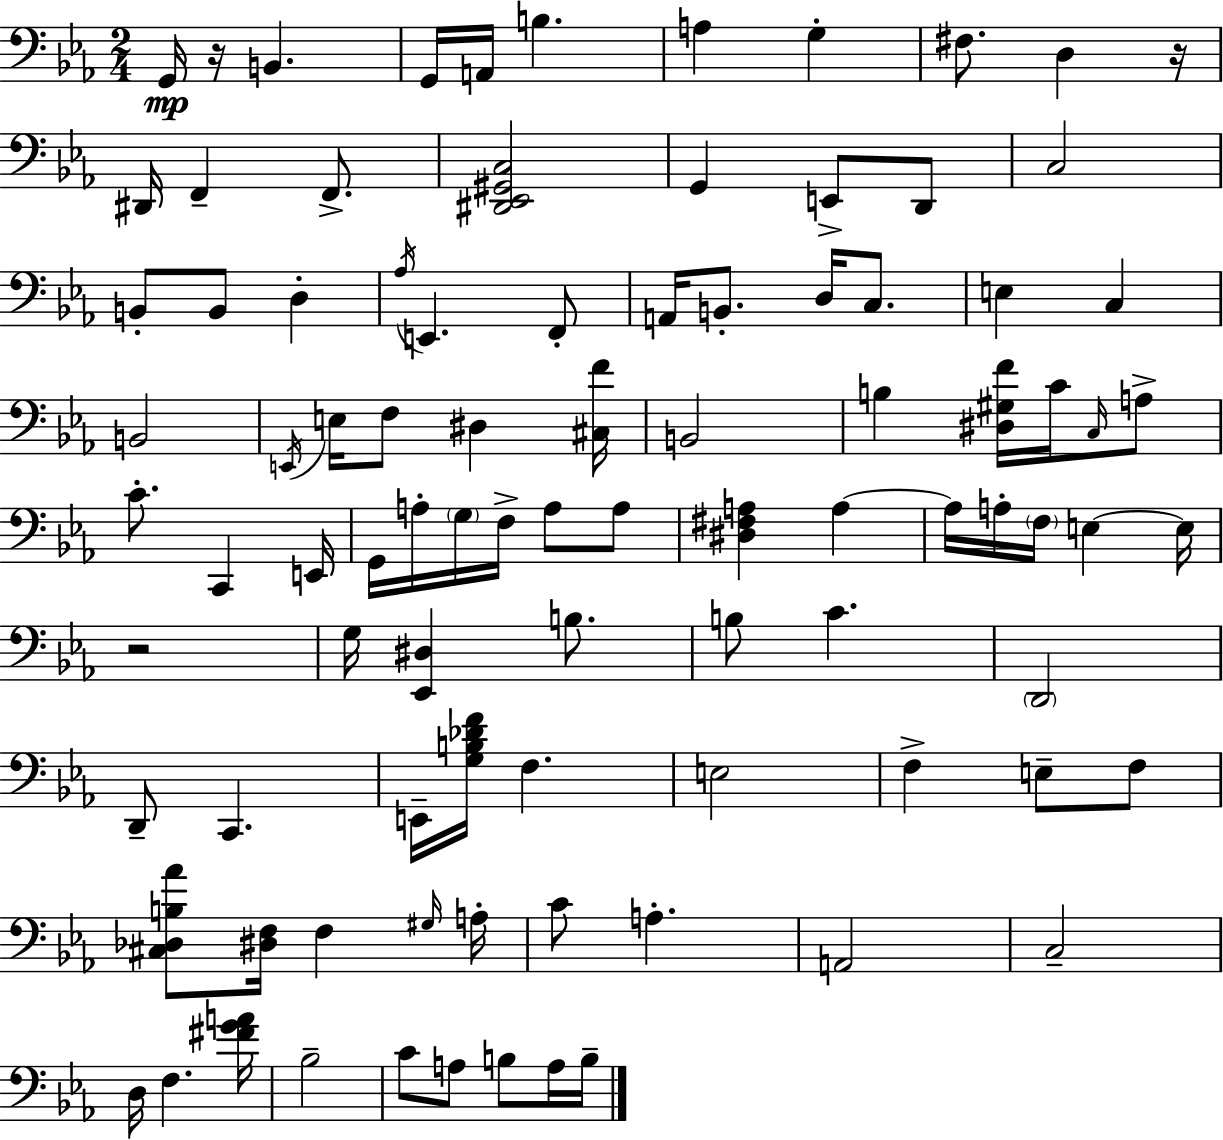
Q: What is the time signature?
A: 2/4